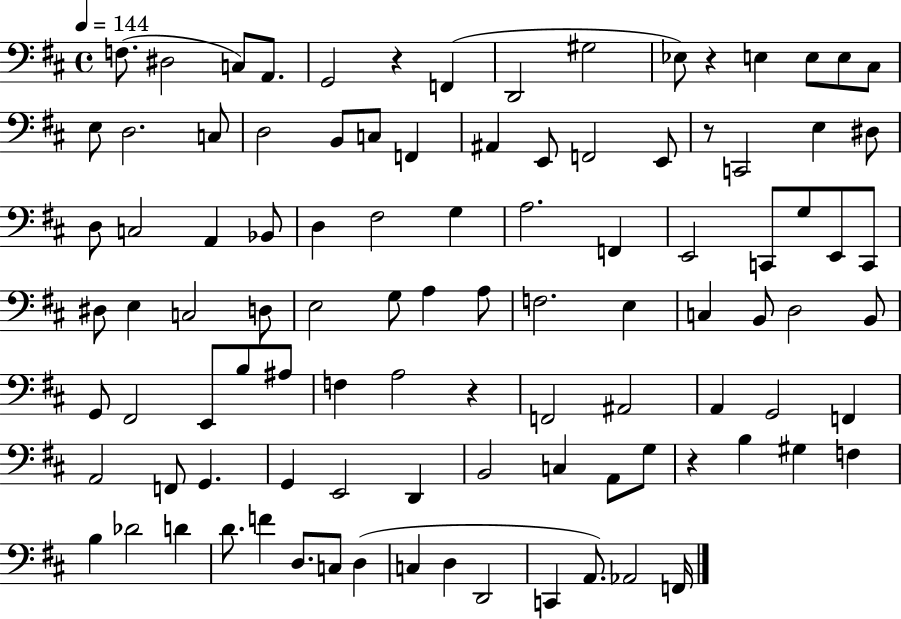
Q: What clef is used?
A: bass